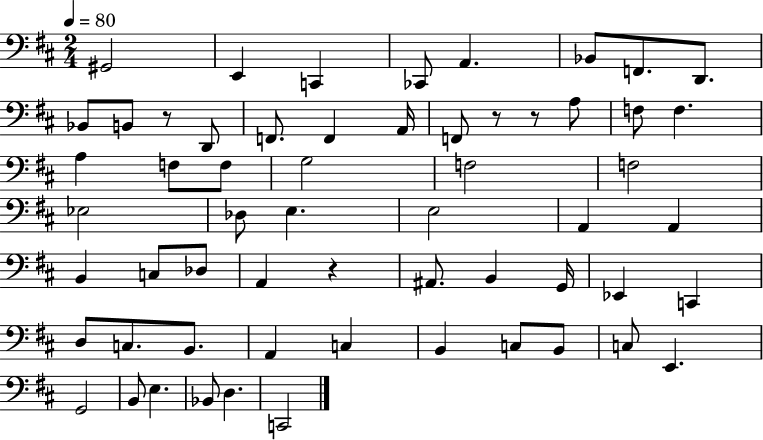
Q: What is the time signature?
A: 2/4